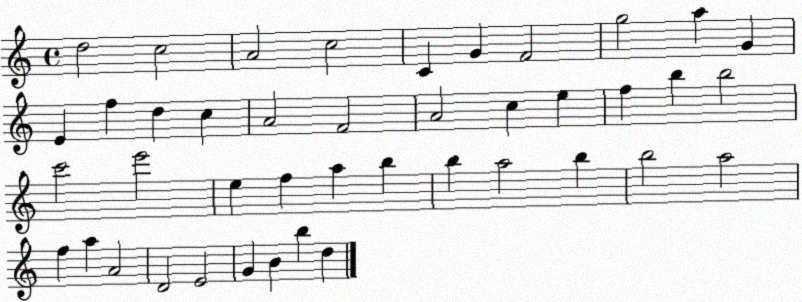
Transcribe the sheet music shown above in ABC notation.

X:1
T:
M:C
L:1/8
K:C
d4 c4 | A4 c4 | C2 G2 F4 | g4 a2 G2 |
E2 f2 d2 c2 | A4 F4 | A4 c2 e2 | f2 b2 b4 |
c'4 e'4 | e2 f2 a2 b2 | b2 a4 b2 | b4 a4 |
f2 a2 A4 | D4 E4 | G2 B2 b2 d2 |]